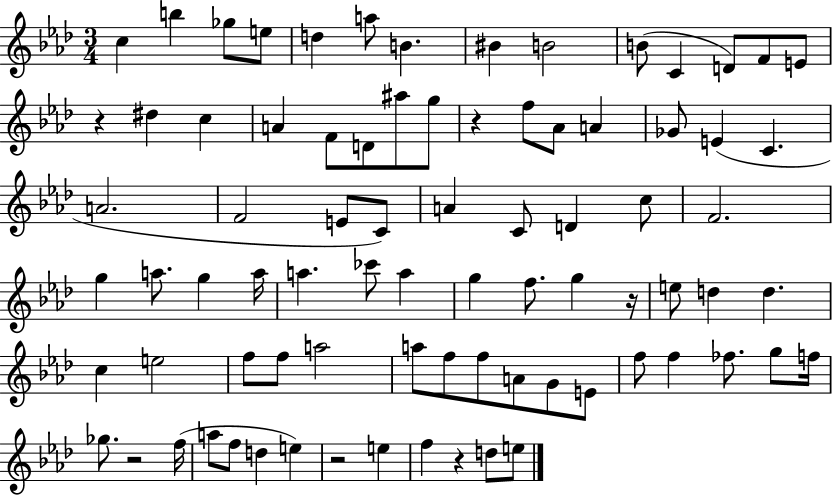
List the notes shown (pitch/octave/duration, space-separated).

C5/q B5/q Gb5/e E5/e D5/q A5/e B4/q. B#4/q B4/h B4/e C4/q D4/e F4/e E4/e R/q D#5/q C5/q A4/q F4/e D4/e A#5/e G5/e R/q F5/e Ab4/e A4/q Gb4/e E4/q C4/q. A4/h. F4/h E4/e C4/e A4/q C4/e D4/q C5/e F4/h. G5/q A5/e. G5/q A5/s A5/q. Cb6/e A5/q G5/q F5/e. G5/q R/s E5/e D5/q D5/q. C5/q E5/h F5/e F5/e A5/h A5/e F5/e F5/e A4/e G4/e E4/e F5/e F5/q Fb5/e. G5/e F5/s Gb5/e. R/h F5/s A5/e F5/e D5/q E5/q R/h E5/q F5/q R/q D5/e E5/e